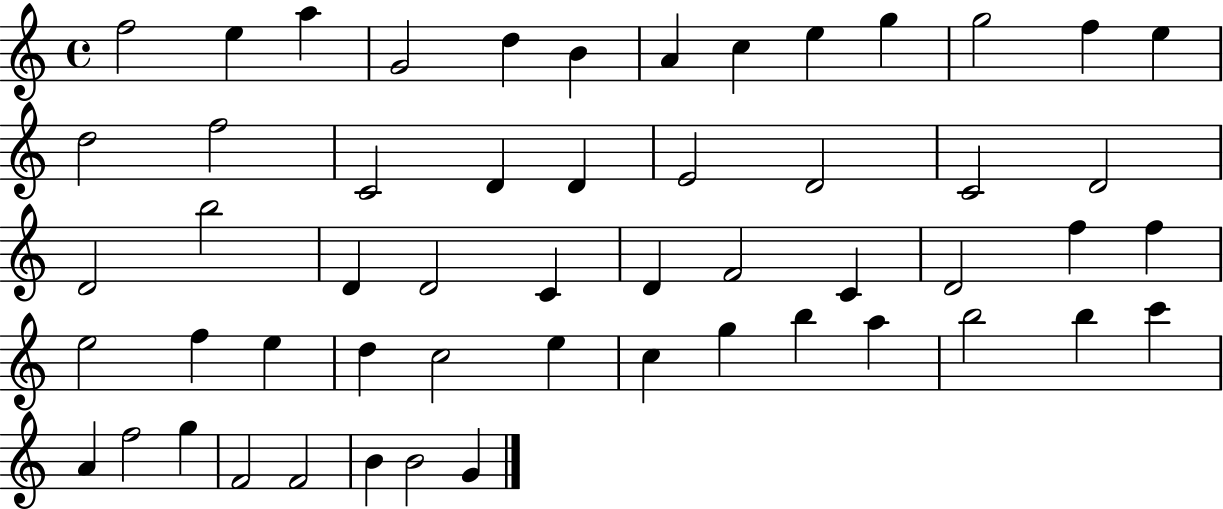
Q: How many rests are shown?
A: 0